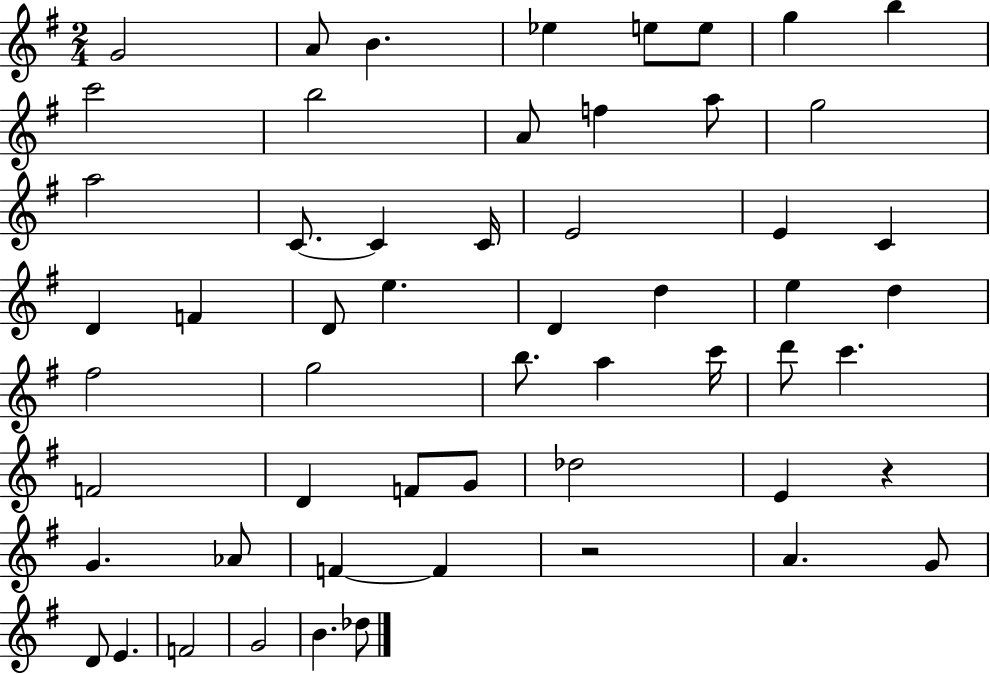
G4/h A4/e B4/q. Eb5/q E5/e E5/e G5/q B5/q C6/h B5/h A4/e F5/q A5/e G5/h A5/h C4/e. C4/q C4/s E4/h E4/q C4/q D4/q F4/q D4/e E5/q. D4/q D5/q E5/q D5/q F#5/h G5/h B5/e. A5/q C6/s D6/e C6/q. F4/h D4/q F4/e G4/e Db5/h E4/q R/q G4/q. Ab4/e F4/q F4/q R/h A4/q. G4/e D4/e E4/q. F4/h G4/h B4/q. Db5/e